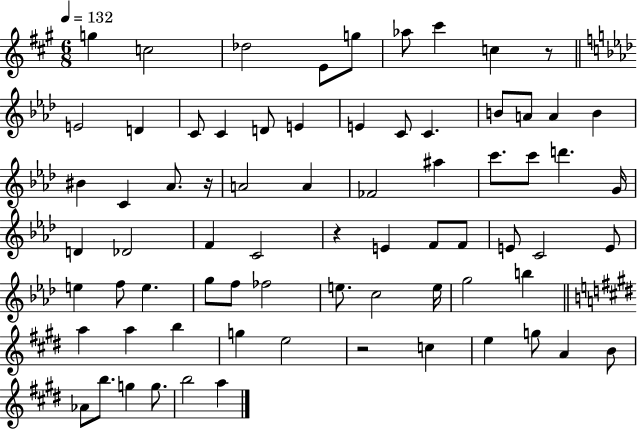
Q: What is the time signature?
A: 6/8